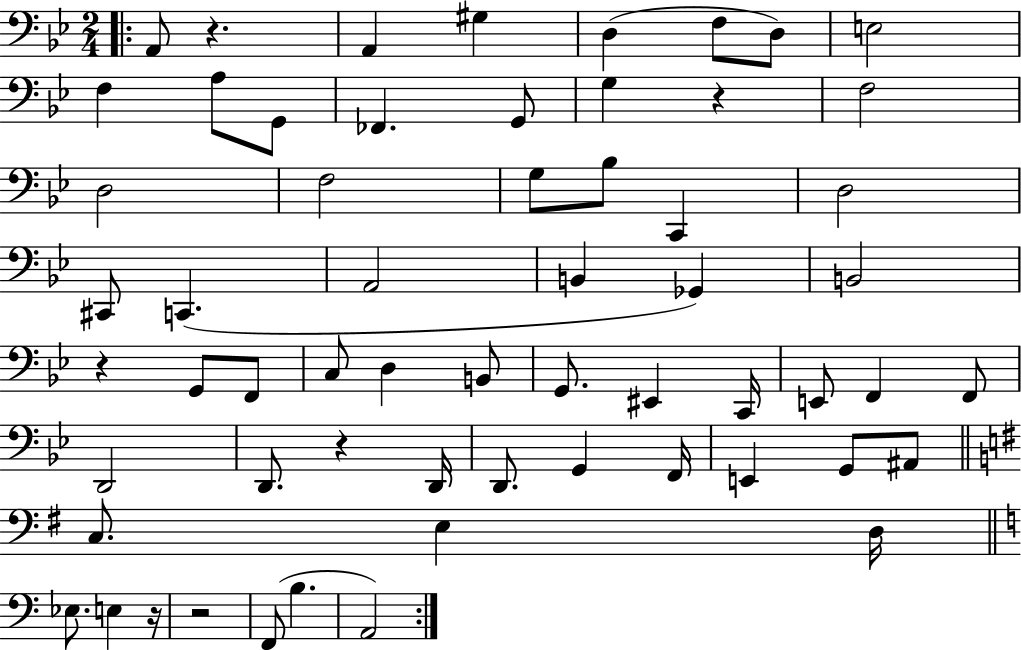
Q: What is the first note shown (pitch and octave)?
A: A2